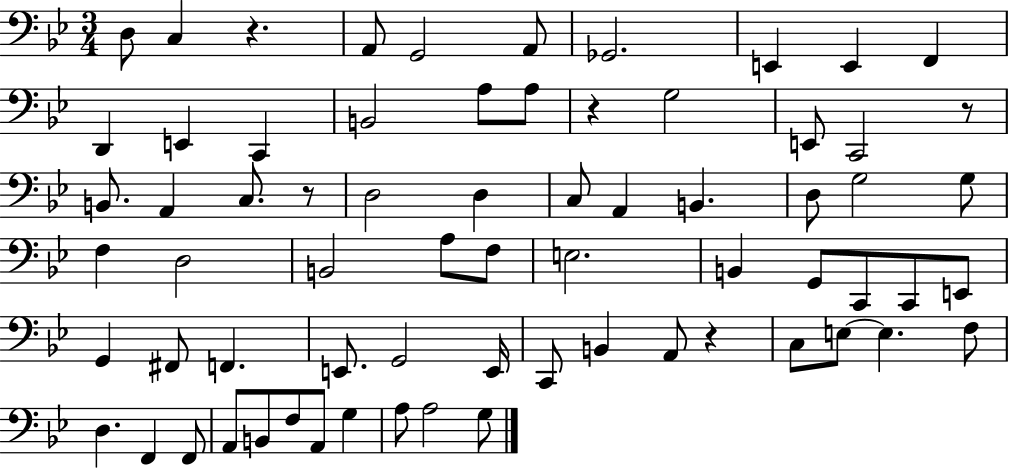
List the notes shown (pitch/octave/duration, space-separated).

D3/e C3/q R/q. A2/e G2/h A2/e Gb2/h. E2/q E2/q F2/q D2/q E2/q C2/q B2/h A3/e A3/e R/q G3/h E2/e C2/h R/e B2/e. A2/q C3/e. R/e D3/h D3/q C3/e A2/q B2/q. D3/e G3/h G3/e F3/q D3/h B2/h A3/e F3/e E3/h. B2/q G2/e C2/e C2/e E2/e G2/q F#2/e F2/q. E2/e. G2/h E2/s C2/e B2/q A2/e R/q C3/e E3/e E3/q. F3/e D3/q. F2/q F2/e A2/e B2/e F3/e A2/e G3/q A3/e A3/h G3/e